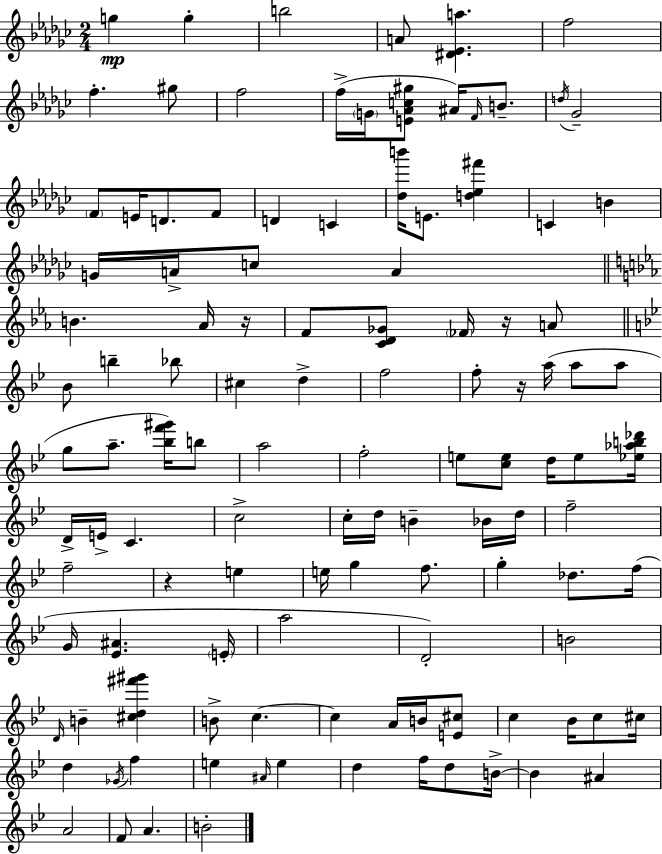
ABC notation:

X:1
T:
M:2/4
L:1/8
K:Ebm
!mp!=g2 .=g2 | =b4 | =A [^DE=a]3 | f4 |
.f3 ^g | f4 | (!accent!f/2 =G/2 [=EA=c^g] ^A/2) {F/2} !tenuto!=B3/2 | {/=d/2} !tenuto!G4 |
F =E/2 =D3/2 F | =D2 =C2 | [d=b']/2 =E3/2 [=d_e^f']2 | =C2 =B2 |
=G/2 !accent!=A/2 =c =A2 ||
K:Cm
=B3 A/2 z/2 | F [CD_G] _F/2 z/2 =A ||
K:Gm
B !tenuto!=b2 _b | ^c2 !accent!d2 | f4 | .f z/2 (a/2 a a |
g !tenuto!a3/2 [bf'^g']/2) =b | a4 | .f4 | =e [c=e] d/2 =e [_e_a=b_d']/2 |
!accent!D/2 !accent!=E/2 C3 | !accent!c4 | .c/2 d/2 !tenuto!=B2 _B/2 d/2 | !tenuto!f4 |
!tenuto!f4 | z2 =e2 | =e/2 g2 f3/2 | .g2 _d3/2 (f/2 |
G/2 [E^A]3 .=E/2 | a4 | .D4) | =B4 |
{D/2} !tenuto!=B2 [^cd^f'^g']2 | !accent!=B c3- | c2 A/2 =B/2 [=E^c] | c2 B/2 c ^c/2 |
d2 {/_G/2} f2 | =e2 {^A/2} =e2 | d2 f/2 d !accent!=B/2- | =B2 ^A2 |
A4 | F A3 | .=B4 |]